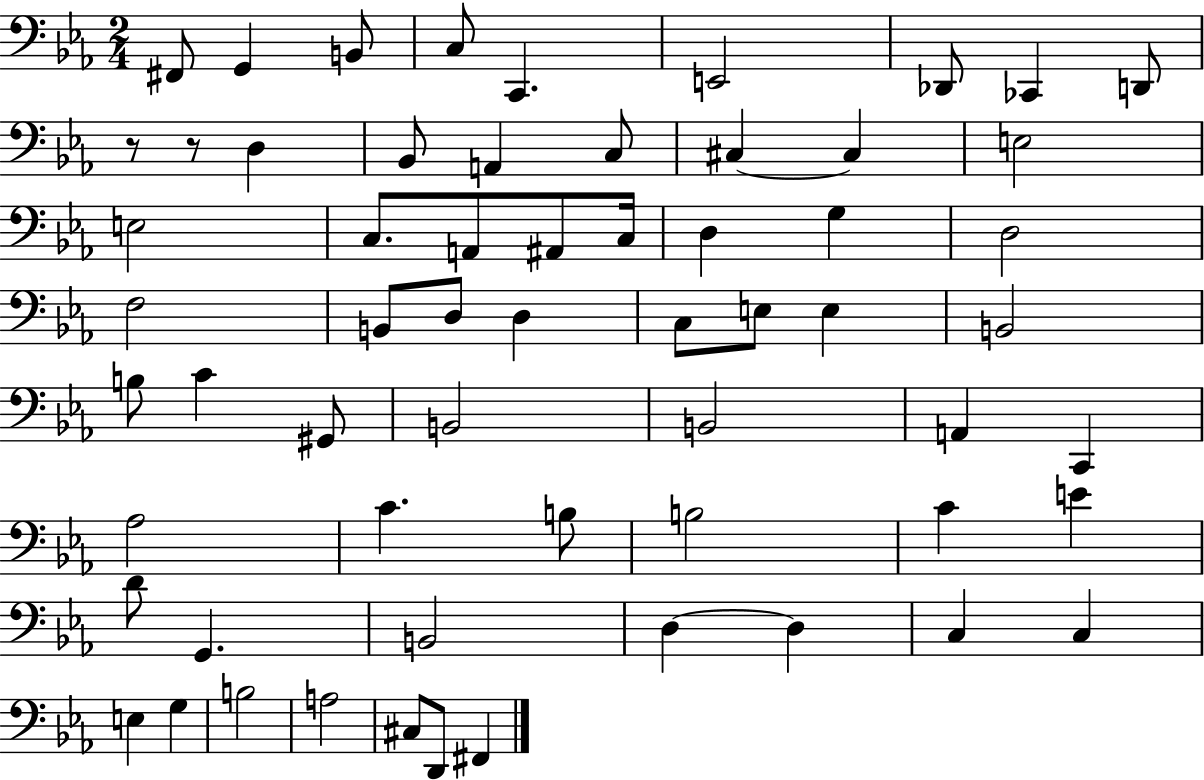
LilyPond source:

{
  \clef bass
  \numericTimeSignature
  \time 2/4
  \key ees \major
  fis,8 g,4 b,8 | c8 c,4. | e,2 | des,8 ces,4 d,8 | \break r8 r8 d4 | bes,8 a,4 c8 | cis4~ cis4 | e2 | \break e2 | c8. a,8 ais,8 c16 | d4 g4 | d2 | \break f2 | b,8 d8 d4 | c8 e8 e4 | b,2 | \break b8 c'4 gis,8 | b,2 | b,2 | a,4 c,4 | \break aes2 | c'4. b8 | b2 | c'4 e'4 | \break d'8 g,4. | b,2 | d4~ d4 | c4 c4 | \break e4 g4 | b2 | a2 | cis8 d,8 fis,4 | \break \bar "|."
}